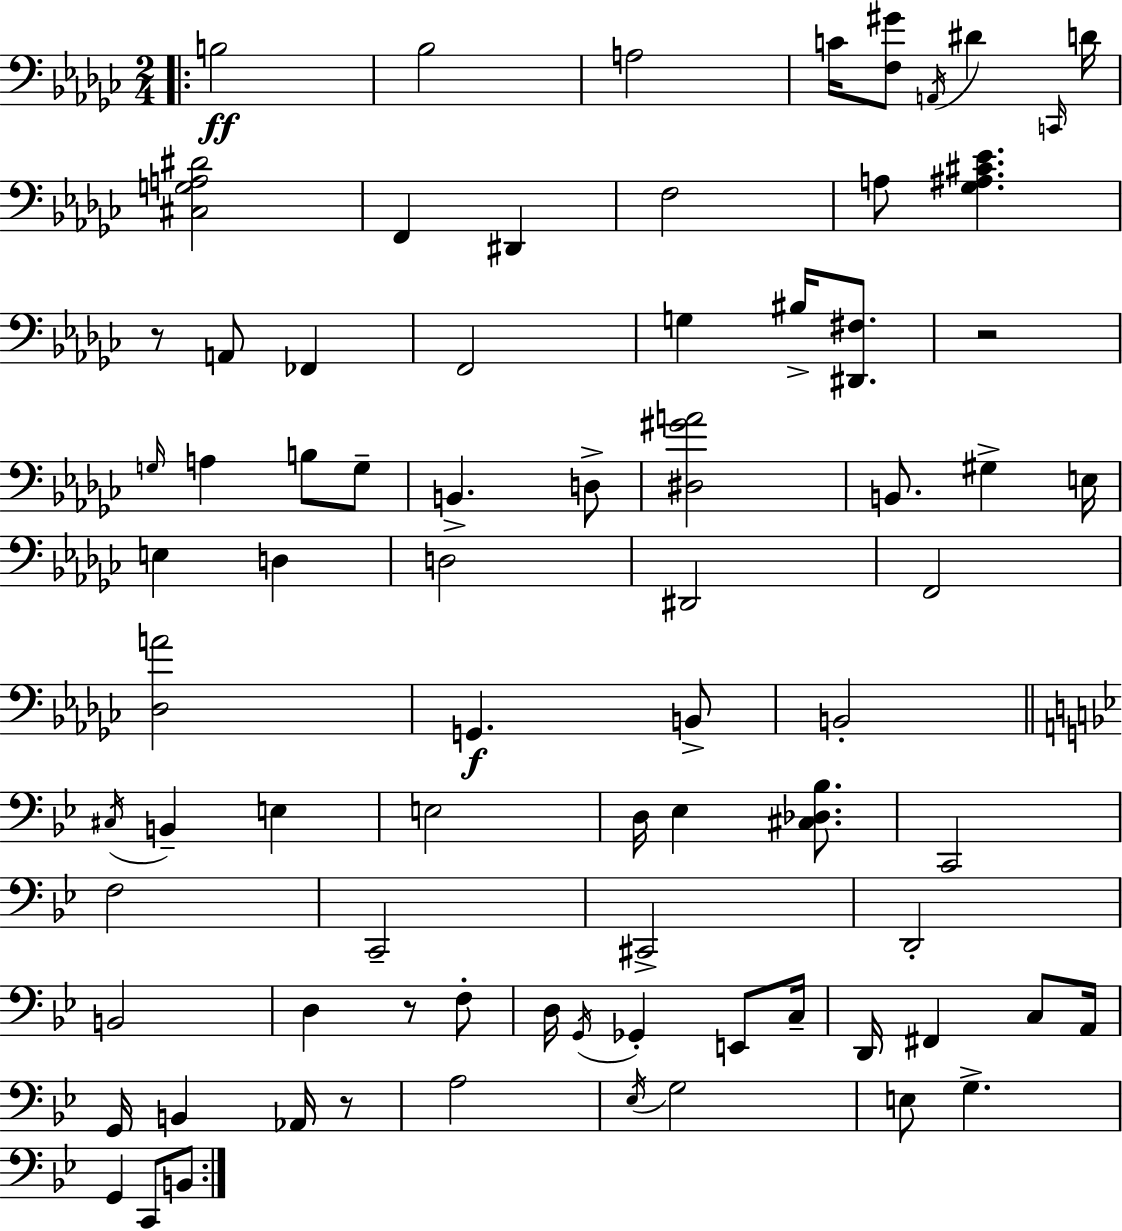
B3/h Bb3/h A3/h C4/s [F3,G#4]/e {A2/s} D#4/q {C2/s} D4/s [C#3,G3,A3,D#4]/h F2/q D#2/q F3/h A3/e [Gb3,A#3,C#4,Eb4]/q. R/e A2/e Fb2/q F2/h G3/q B#3/s [D#2,F#3]/e. R/h {G3/s} A3/q B3/e G3/e B2/q. D3/e [D#3,G#4,A4]/h B2/e. G#3/q E3/s E3/q D3/q D3/h D#2/h F2/h [Db3,A4]/h G2/q. B2/e B2/h {C#3/s} B2/q E3/q E3/h D3/s Eb3/q [C#3,Db3,Bb3]/e. C2/h F3/h C2/h C#2/h D2/h B2/h D3/q R/e F3/e D3/s {G2/s} Gb2/q E2/e C3/s D2/s F#2/q C3/e A2/s G2/s B2/q Ab2/s R/e A3/h {Eb3/s} G3/h E3/e G3/q. G2/q C2/e B2/e